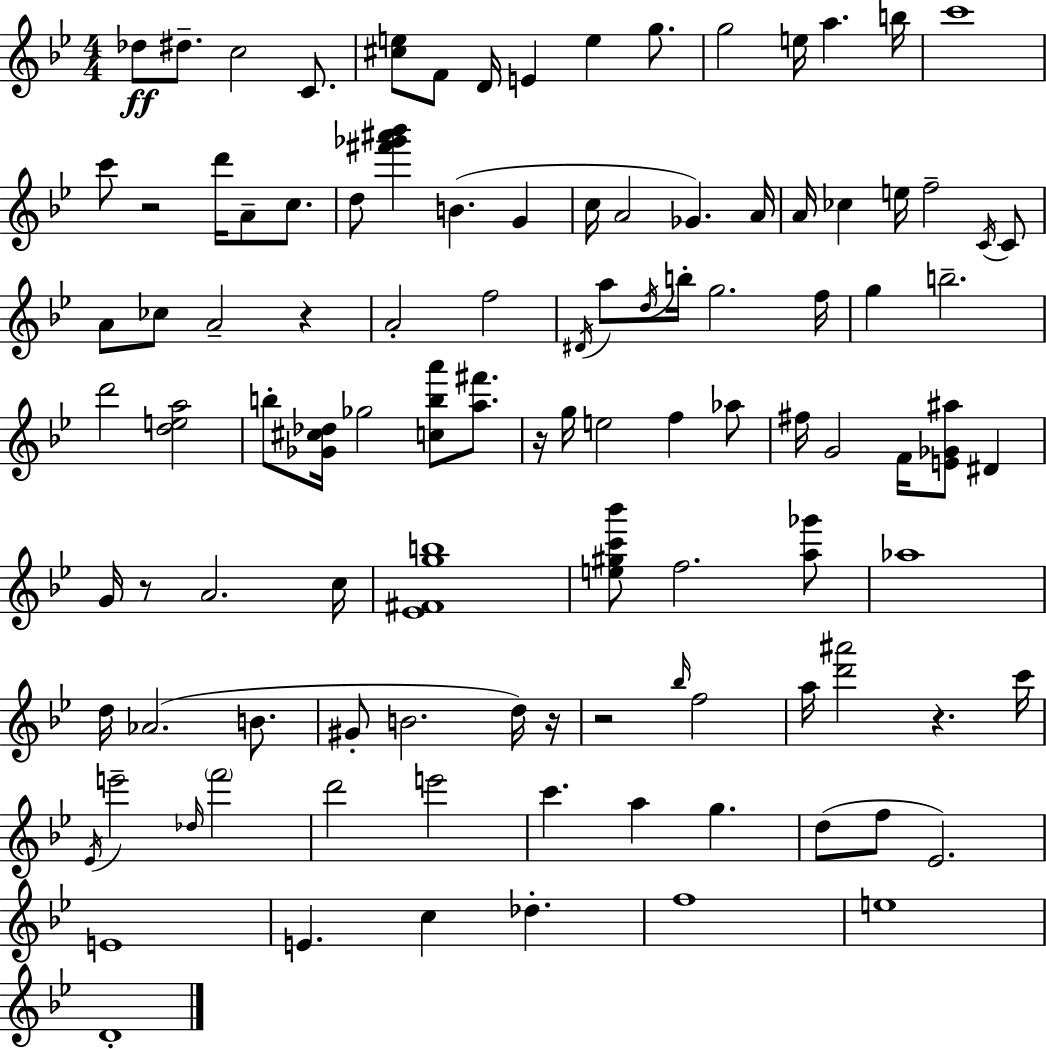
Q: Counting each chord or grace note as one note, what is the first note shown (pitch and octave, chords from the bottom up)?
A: Db5